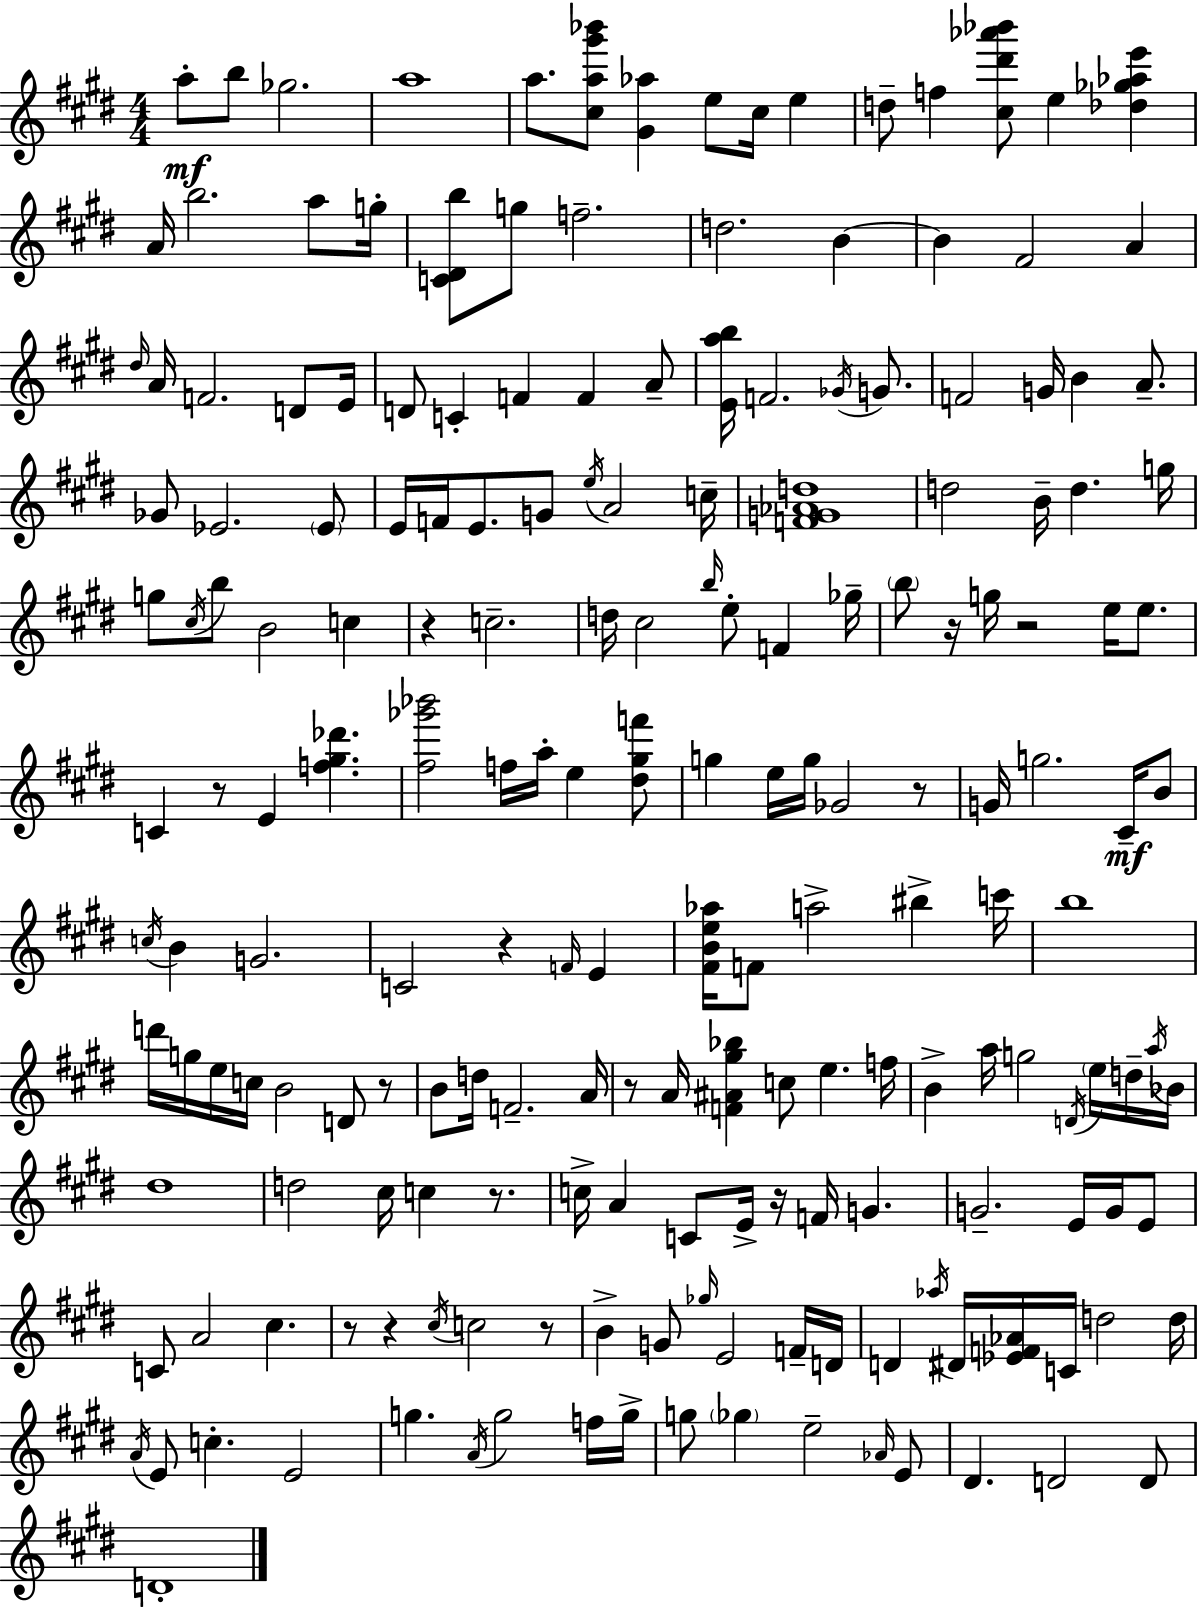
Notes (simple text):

A5/e B5/e Gb5/h. A5/w A5/e. [C#5,A5,G#6,Bb6]/e [G#4,Ab5]/q E5/e C#5/s E5/q D5/e F5/q [C#5,D#6,Ab6,Bb6]/e E5/q [Db5,Gb5,Ab5,E6]/q A4/s B5/h. A5/e G5/s [C4,D#4,B5]/e G5/e F5/h. D5/h. B4/q B4/q F#4/h A4/q {D#5/s} A4/s F4/h. D4/e E4/s D4/e C4/q F4/q F4/q A4/e [E4,A5,B5]/s F4/h. {Gb4/s} G4/e. F4/h G4/s B4/q A4/e. Gb4/e Eb4/h. Eb4/e E4/s F4/s E4/e. G4/e {E5/s} A4/h C5/s [F4,G4,Ab4,D5]/w D5/h B4/s D5/q. G5/s G5/e {C#5/s} B5/e B4/h C5/q R/q C5/h. D5/s C#5/h {B5/s} E5/e F4/q Gb5/s B5/e R/s G5/s R/h E5/s E5/e. C4/q R/e E4/q [F5,G#5,Db6]/q. [F#5,Gb6,Bb6]/h F5/s A5/s E5/q [D#5,G#5,F6]/e G5/q E5/s G5/s Gb4/h R/e G4/s G5/h. C#4/s B4/e {C5/s} B4/q G4/h. C4/h R/q {F4/s} E4/q [F#4,B4,E5,Ab5]/s F4/e A5/h B#5/q C6/s B5/w D6/s G5/s E5/s C5/s B4/h D4/e R/e B4/e D5/s F4/h. A4/s R/e A4/s [F4,A#4,G#5,Bb5]/q C5/e E5/q. F5/s B4/q A5/s G5/h {D4/s} E5/s D5/s {A5/s} Bb4/s D#5/w D5/h C#5/s C5/q R/e. C5/s A4/q C4/e E4/s R/s F4/s G4/q. G4/h. E4/s G4/s E4/e C4/e A4/h C#5/q. R/e R/q {C#5/s} C5/h R/e B4/q G4/e {Gb5/s} E4/h F4/s D4/s D4/q {Ab5/s} D#4/s [Eb4,F4,Ab4]/s C4/s D5/h D5/s {A4/s} E4/e C5/q. E4/h G5/q. {A4/s} G5/h F5/s G5/s G5/e Gb5/q E5/h {Ab4/s} E4/e D#4/q. D4/h D4/e D4/w